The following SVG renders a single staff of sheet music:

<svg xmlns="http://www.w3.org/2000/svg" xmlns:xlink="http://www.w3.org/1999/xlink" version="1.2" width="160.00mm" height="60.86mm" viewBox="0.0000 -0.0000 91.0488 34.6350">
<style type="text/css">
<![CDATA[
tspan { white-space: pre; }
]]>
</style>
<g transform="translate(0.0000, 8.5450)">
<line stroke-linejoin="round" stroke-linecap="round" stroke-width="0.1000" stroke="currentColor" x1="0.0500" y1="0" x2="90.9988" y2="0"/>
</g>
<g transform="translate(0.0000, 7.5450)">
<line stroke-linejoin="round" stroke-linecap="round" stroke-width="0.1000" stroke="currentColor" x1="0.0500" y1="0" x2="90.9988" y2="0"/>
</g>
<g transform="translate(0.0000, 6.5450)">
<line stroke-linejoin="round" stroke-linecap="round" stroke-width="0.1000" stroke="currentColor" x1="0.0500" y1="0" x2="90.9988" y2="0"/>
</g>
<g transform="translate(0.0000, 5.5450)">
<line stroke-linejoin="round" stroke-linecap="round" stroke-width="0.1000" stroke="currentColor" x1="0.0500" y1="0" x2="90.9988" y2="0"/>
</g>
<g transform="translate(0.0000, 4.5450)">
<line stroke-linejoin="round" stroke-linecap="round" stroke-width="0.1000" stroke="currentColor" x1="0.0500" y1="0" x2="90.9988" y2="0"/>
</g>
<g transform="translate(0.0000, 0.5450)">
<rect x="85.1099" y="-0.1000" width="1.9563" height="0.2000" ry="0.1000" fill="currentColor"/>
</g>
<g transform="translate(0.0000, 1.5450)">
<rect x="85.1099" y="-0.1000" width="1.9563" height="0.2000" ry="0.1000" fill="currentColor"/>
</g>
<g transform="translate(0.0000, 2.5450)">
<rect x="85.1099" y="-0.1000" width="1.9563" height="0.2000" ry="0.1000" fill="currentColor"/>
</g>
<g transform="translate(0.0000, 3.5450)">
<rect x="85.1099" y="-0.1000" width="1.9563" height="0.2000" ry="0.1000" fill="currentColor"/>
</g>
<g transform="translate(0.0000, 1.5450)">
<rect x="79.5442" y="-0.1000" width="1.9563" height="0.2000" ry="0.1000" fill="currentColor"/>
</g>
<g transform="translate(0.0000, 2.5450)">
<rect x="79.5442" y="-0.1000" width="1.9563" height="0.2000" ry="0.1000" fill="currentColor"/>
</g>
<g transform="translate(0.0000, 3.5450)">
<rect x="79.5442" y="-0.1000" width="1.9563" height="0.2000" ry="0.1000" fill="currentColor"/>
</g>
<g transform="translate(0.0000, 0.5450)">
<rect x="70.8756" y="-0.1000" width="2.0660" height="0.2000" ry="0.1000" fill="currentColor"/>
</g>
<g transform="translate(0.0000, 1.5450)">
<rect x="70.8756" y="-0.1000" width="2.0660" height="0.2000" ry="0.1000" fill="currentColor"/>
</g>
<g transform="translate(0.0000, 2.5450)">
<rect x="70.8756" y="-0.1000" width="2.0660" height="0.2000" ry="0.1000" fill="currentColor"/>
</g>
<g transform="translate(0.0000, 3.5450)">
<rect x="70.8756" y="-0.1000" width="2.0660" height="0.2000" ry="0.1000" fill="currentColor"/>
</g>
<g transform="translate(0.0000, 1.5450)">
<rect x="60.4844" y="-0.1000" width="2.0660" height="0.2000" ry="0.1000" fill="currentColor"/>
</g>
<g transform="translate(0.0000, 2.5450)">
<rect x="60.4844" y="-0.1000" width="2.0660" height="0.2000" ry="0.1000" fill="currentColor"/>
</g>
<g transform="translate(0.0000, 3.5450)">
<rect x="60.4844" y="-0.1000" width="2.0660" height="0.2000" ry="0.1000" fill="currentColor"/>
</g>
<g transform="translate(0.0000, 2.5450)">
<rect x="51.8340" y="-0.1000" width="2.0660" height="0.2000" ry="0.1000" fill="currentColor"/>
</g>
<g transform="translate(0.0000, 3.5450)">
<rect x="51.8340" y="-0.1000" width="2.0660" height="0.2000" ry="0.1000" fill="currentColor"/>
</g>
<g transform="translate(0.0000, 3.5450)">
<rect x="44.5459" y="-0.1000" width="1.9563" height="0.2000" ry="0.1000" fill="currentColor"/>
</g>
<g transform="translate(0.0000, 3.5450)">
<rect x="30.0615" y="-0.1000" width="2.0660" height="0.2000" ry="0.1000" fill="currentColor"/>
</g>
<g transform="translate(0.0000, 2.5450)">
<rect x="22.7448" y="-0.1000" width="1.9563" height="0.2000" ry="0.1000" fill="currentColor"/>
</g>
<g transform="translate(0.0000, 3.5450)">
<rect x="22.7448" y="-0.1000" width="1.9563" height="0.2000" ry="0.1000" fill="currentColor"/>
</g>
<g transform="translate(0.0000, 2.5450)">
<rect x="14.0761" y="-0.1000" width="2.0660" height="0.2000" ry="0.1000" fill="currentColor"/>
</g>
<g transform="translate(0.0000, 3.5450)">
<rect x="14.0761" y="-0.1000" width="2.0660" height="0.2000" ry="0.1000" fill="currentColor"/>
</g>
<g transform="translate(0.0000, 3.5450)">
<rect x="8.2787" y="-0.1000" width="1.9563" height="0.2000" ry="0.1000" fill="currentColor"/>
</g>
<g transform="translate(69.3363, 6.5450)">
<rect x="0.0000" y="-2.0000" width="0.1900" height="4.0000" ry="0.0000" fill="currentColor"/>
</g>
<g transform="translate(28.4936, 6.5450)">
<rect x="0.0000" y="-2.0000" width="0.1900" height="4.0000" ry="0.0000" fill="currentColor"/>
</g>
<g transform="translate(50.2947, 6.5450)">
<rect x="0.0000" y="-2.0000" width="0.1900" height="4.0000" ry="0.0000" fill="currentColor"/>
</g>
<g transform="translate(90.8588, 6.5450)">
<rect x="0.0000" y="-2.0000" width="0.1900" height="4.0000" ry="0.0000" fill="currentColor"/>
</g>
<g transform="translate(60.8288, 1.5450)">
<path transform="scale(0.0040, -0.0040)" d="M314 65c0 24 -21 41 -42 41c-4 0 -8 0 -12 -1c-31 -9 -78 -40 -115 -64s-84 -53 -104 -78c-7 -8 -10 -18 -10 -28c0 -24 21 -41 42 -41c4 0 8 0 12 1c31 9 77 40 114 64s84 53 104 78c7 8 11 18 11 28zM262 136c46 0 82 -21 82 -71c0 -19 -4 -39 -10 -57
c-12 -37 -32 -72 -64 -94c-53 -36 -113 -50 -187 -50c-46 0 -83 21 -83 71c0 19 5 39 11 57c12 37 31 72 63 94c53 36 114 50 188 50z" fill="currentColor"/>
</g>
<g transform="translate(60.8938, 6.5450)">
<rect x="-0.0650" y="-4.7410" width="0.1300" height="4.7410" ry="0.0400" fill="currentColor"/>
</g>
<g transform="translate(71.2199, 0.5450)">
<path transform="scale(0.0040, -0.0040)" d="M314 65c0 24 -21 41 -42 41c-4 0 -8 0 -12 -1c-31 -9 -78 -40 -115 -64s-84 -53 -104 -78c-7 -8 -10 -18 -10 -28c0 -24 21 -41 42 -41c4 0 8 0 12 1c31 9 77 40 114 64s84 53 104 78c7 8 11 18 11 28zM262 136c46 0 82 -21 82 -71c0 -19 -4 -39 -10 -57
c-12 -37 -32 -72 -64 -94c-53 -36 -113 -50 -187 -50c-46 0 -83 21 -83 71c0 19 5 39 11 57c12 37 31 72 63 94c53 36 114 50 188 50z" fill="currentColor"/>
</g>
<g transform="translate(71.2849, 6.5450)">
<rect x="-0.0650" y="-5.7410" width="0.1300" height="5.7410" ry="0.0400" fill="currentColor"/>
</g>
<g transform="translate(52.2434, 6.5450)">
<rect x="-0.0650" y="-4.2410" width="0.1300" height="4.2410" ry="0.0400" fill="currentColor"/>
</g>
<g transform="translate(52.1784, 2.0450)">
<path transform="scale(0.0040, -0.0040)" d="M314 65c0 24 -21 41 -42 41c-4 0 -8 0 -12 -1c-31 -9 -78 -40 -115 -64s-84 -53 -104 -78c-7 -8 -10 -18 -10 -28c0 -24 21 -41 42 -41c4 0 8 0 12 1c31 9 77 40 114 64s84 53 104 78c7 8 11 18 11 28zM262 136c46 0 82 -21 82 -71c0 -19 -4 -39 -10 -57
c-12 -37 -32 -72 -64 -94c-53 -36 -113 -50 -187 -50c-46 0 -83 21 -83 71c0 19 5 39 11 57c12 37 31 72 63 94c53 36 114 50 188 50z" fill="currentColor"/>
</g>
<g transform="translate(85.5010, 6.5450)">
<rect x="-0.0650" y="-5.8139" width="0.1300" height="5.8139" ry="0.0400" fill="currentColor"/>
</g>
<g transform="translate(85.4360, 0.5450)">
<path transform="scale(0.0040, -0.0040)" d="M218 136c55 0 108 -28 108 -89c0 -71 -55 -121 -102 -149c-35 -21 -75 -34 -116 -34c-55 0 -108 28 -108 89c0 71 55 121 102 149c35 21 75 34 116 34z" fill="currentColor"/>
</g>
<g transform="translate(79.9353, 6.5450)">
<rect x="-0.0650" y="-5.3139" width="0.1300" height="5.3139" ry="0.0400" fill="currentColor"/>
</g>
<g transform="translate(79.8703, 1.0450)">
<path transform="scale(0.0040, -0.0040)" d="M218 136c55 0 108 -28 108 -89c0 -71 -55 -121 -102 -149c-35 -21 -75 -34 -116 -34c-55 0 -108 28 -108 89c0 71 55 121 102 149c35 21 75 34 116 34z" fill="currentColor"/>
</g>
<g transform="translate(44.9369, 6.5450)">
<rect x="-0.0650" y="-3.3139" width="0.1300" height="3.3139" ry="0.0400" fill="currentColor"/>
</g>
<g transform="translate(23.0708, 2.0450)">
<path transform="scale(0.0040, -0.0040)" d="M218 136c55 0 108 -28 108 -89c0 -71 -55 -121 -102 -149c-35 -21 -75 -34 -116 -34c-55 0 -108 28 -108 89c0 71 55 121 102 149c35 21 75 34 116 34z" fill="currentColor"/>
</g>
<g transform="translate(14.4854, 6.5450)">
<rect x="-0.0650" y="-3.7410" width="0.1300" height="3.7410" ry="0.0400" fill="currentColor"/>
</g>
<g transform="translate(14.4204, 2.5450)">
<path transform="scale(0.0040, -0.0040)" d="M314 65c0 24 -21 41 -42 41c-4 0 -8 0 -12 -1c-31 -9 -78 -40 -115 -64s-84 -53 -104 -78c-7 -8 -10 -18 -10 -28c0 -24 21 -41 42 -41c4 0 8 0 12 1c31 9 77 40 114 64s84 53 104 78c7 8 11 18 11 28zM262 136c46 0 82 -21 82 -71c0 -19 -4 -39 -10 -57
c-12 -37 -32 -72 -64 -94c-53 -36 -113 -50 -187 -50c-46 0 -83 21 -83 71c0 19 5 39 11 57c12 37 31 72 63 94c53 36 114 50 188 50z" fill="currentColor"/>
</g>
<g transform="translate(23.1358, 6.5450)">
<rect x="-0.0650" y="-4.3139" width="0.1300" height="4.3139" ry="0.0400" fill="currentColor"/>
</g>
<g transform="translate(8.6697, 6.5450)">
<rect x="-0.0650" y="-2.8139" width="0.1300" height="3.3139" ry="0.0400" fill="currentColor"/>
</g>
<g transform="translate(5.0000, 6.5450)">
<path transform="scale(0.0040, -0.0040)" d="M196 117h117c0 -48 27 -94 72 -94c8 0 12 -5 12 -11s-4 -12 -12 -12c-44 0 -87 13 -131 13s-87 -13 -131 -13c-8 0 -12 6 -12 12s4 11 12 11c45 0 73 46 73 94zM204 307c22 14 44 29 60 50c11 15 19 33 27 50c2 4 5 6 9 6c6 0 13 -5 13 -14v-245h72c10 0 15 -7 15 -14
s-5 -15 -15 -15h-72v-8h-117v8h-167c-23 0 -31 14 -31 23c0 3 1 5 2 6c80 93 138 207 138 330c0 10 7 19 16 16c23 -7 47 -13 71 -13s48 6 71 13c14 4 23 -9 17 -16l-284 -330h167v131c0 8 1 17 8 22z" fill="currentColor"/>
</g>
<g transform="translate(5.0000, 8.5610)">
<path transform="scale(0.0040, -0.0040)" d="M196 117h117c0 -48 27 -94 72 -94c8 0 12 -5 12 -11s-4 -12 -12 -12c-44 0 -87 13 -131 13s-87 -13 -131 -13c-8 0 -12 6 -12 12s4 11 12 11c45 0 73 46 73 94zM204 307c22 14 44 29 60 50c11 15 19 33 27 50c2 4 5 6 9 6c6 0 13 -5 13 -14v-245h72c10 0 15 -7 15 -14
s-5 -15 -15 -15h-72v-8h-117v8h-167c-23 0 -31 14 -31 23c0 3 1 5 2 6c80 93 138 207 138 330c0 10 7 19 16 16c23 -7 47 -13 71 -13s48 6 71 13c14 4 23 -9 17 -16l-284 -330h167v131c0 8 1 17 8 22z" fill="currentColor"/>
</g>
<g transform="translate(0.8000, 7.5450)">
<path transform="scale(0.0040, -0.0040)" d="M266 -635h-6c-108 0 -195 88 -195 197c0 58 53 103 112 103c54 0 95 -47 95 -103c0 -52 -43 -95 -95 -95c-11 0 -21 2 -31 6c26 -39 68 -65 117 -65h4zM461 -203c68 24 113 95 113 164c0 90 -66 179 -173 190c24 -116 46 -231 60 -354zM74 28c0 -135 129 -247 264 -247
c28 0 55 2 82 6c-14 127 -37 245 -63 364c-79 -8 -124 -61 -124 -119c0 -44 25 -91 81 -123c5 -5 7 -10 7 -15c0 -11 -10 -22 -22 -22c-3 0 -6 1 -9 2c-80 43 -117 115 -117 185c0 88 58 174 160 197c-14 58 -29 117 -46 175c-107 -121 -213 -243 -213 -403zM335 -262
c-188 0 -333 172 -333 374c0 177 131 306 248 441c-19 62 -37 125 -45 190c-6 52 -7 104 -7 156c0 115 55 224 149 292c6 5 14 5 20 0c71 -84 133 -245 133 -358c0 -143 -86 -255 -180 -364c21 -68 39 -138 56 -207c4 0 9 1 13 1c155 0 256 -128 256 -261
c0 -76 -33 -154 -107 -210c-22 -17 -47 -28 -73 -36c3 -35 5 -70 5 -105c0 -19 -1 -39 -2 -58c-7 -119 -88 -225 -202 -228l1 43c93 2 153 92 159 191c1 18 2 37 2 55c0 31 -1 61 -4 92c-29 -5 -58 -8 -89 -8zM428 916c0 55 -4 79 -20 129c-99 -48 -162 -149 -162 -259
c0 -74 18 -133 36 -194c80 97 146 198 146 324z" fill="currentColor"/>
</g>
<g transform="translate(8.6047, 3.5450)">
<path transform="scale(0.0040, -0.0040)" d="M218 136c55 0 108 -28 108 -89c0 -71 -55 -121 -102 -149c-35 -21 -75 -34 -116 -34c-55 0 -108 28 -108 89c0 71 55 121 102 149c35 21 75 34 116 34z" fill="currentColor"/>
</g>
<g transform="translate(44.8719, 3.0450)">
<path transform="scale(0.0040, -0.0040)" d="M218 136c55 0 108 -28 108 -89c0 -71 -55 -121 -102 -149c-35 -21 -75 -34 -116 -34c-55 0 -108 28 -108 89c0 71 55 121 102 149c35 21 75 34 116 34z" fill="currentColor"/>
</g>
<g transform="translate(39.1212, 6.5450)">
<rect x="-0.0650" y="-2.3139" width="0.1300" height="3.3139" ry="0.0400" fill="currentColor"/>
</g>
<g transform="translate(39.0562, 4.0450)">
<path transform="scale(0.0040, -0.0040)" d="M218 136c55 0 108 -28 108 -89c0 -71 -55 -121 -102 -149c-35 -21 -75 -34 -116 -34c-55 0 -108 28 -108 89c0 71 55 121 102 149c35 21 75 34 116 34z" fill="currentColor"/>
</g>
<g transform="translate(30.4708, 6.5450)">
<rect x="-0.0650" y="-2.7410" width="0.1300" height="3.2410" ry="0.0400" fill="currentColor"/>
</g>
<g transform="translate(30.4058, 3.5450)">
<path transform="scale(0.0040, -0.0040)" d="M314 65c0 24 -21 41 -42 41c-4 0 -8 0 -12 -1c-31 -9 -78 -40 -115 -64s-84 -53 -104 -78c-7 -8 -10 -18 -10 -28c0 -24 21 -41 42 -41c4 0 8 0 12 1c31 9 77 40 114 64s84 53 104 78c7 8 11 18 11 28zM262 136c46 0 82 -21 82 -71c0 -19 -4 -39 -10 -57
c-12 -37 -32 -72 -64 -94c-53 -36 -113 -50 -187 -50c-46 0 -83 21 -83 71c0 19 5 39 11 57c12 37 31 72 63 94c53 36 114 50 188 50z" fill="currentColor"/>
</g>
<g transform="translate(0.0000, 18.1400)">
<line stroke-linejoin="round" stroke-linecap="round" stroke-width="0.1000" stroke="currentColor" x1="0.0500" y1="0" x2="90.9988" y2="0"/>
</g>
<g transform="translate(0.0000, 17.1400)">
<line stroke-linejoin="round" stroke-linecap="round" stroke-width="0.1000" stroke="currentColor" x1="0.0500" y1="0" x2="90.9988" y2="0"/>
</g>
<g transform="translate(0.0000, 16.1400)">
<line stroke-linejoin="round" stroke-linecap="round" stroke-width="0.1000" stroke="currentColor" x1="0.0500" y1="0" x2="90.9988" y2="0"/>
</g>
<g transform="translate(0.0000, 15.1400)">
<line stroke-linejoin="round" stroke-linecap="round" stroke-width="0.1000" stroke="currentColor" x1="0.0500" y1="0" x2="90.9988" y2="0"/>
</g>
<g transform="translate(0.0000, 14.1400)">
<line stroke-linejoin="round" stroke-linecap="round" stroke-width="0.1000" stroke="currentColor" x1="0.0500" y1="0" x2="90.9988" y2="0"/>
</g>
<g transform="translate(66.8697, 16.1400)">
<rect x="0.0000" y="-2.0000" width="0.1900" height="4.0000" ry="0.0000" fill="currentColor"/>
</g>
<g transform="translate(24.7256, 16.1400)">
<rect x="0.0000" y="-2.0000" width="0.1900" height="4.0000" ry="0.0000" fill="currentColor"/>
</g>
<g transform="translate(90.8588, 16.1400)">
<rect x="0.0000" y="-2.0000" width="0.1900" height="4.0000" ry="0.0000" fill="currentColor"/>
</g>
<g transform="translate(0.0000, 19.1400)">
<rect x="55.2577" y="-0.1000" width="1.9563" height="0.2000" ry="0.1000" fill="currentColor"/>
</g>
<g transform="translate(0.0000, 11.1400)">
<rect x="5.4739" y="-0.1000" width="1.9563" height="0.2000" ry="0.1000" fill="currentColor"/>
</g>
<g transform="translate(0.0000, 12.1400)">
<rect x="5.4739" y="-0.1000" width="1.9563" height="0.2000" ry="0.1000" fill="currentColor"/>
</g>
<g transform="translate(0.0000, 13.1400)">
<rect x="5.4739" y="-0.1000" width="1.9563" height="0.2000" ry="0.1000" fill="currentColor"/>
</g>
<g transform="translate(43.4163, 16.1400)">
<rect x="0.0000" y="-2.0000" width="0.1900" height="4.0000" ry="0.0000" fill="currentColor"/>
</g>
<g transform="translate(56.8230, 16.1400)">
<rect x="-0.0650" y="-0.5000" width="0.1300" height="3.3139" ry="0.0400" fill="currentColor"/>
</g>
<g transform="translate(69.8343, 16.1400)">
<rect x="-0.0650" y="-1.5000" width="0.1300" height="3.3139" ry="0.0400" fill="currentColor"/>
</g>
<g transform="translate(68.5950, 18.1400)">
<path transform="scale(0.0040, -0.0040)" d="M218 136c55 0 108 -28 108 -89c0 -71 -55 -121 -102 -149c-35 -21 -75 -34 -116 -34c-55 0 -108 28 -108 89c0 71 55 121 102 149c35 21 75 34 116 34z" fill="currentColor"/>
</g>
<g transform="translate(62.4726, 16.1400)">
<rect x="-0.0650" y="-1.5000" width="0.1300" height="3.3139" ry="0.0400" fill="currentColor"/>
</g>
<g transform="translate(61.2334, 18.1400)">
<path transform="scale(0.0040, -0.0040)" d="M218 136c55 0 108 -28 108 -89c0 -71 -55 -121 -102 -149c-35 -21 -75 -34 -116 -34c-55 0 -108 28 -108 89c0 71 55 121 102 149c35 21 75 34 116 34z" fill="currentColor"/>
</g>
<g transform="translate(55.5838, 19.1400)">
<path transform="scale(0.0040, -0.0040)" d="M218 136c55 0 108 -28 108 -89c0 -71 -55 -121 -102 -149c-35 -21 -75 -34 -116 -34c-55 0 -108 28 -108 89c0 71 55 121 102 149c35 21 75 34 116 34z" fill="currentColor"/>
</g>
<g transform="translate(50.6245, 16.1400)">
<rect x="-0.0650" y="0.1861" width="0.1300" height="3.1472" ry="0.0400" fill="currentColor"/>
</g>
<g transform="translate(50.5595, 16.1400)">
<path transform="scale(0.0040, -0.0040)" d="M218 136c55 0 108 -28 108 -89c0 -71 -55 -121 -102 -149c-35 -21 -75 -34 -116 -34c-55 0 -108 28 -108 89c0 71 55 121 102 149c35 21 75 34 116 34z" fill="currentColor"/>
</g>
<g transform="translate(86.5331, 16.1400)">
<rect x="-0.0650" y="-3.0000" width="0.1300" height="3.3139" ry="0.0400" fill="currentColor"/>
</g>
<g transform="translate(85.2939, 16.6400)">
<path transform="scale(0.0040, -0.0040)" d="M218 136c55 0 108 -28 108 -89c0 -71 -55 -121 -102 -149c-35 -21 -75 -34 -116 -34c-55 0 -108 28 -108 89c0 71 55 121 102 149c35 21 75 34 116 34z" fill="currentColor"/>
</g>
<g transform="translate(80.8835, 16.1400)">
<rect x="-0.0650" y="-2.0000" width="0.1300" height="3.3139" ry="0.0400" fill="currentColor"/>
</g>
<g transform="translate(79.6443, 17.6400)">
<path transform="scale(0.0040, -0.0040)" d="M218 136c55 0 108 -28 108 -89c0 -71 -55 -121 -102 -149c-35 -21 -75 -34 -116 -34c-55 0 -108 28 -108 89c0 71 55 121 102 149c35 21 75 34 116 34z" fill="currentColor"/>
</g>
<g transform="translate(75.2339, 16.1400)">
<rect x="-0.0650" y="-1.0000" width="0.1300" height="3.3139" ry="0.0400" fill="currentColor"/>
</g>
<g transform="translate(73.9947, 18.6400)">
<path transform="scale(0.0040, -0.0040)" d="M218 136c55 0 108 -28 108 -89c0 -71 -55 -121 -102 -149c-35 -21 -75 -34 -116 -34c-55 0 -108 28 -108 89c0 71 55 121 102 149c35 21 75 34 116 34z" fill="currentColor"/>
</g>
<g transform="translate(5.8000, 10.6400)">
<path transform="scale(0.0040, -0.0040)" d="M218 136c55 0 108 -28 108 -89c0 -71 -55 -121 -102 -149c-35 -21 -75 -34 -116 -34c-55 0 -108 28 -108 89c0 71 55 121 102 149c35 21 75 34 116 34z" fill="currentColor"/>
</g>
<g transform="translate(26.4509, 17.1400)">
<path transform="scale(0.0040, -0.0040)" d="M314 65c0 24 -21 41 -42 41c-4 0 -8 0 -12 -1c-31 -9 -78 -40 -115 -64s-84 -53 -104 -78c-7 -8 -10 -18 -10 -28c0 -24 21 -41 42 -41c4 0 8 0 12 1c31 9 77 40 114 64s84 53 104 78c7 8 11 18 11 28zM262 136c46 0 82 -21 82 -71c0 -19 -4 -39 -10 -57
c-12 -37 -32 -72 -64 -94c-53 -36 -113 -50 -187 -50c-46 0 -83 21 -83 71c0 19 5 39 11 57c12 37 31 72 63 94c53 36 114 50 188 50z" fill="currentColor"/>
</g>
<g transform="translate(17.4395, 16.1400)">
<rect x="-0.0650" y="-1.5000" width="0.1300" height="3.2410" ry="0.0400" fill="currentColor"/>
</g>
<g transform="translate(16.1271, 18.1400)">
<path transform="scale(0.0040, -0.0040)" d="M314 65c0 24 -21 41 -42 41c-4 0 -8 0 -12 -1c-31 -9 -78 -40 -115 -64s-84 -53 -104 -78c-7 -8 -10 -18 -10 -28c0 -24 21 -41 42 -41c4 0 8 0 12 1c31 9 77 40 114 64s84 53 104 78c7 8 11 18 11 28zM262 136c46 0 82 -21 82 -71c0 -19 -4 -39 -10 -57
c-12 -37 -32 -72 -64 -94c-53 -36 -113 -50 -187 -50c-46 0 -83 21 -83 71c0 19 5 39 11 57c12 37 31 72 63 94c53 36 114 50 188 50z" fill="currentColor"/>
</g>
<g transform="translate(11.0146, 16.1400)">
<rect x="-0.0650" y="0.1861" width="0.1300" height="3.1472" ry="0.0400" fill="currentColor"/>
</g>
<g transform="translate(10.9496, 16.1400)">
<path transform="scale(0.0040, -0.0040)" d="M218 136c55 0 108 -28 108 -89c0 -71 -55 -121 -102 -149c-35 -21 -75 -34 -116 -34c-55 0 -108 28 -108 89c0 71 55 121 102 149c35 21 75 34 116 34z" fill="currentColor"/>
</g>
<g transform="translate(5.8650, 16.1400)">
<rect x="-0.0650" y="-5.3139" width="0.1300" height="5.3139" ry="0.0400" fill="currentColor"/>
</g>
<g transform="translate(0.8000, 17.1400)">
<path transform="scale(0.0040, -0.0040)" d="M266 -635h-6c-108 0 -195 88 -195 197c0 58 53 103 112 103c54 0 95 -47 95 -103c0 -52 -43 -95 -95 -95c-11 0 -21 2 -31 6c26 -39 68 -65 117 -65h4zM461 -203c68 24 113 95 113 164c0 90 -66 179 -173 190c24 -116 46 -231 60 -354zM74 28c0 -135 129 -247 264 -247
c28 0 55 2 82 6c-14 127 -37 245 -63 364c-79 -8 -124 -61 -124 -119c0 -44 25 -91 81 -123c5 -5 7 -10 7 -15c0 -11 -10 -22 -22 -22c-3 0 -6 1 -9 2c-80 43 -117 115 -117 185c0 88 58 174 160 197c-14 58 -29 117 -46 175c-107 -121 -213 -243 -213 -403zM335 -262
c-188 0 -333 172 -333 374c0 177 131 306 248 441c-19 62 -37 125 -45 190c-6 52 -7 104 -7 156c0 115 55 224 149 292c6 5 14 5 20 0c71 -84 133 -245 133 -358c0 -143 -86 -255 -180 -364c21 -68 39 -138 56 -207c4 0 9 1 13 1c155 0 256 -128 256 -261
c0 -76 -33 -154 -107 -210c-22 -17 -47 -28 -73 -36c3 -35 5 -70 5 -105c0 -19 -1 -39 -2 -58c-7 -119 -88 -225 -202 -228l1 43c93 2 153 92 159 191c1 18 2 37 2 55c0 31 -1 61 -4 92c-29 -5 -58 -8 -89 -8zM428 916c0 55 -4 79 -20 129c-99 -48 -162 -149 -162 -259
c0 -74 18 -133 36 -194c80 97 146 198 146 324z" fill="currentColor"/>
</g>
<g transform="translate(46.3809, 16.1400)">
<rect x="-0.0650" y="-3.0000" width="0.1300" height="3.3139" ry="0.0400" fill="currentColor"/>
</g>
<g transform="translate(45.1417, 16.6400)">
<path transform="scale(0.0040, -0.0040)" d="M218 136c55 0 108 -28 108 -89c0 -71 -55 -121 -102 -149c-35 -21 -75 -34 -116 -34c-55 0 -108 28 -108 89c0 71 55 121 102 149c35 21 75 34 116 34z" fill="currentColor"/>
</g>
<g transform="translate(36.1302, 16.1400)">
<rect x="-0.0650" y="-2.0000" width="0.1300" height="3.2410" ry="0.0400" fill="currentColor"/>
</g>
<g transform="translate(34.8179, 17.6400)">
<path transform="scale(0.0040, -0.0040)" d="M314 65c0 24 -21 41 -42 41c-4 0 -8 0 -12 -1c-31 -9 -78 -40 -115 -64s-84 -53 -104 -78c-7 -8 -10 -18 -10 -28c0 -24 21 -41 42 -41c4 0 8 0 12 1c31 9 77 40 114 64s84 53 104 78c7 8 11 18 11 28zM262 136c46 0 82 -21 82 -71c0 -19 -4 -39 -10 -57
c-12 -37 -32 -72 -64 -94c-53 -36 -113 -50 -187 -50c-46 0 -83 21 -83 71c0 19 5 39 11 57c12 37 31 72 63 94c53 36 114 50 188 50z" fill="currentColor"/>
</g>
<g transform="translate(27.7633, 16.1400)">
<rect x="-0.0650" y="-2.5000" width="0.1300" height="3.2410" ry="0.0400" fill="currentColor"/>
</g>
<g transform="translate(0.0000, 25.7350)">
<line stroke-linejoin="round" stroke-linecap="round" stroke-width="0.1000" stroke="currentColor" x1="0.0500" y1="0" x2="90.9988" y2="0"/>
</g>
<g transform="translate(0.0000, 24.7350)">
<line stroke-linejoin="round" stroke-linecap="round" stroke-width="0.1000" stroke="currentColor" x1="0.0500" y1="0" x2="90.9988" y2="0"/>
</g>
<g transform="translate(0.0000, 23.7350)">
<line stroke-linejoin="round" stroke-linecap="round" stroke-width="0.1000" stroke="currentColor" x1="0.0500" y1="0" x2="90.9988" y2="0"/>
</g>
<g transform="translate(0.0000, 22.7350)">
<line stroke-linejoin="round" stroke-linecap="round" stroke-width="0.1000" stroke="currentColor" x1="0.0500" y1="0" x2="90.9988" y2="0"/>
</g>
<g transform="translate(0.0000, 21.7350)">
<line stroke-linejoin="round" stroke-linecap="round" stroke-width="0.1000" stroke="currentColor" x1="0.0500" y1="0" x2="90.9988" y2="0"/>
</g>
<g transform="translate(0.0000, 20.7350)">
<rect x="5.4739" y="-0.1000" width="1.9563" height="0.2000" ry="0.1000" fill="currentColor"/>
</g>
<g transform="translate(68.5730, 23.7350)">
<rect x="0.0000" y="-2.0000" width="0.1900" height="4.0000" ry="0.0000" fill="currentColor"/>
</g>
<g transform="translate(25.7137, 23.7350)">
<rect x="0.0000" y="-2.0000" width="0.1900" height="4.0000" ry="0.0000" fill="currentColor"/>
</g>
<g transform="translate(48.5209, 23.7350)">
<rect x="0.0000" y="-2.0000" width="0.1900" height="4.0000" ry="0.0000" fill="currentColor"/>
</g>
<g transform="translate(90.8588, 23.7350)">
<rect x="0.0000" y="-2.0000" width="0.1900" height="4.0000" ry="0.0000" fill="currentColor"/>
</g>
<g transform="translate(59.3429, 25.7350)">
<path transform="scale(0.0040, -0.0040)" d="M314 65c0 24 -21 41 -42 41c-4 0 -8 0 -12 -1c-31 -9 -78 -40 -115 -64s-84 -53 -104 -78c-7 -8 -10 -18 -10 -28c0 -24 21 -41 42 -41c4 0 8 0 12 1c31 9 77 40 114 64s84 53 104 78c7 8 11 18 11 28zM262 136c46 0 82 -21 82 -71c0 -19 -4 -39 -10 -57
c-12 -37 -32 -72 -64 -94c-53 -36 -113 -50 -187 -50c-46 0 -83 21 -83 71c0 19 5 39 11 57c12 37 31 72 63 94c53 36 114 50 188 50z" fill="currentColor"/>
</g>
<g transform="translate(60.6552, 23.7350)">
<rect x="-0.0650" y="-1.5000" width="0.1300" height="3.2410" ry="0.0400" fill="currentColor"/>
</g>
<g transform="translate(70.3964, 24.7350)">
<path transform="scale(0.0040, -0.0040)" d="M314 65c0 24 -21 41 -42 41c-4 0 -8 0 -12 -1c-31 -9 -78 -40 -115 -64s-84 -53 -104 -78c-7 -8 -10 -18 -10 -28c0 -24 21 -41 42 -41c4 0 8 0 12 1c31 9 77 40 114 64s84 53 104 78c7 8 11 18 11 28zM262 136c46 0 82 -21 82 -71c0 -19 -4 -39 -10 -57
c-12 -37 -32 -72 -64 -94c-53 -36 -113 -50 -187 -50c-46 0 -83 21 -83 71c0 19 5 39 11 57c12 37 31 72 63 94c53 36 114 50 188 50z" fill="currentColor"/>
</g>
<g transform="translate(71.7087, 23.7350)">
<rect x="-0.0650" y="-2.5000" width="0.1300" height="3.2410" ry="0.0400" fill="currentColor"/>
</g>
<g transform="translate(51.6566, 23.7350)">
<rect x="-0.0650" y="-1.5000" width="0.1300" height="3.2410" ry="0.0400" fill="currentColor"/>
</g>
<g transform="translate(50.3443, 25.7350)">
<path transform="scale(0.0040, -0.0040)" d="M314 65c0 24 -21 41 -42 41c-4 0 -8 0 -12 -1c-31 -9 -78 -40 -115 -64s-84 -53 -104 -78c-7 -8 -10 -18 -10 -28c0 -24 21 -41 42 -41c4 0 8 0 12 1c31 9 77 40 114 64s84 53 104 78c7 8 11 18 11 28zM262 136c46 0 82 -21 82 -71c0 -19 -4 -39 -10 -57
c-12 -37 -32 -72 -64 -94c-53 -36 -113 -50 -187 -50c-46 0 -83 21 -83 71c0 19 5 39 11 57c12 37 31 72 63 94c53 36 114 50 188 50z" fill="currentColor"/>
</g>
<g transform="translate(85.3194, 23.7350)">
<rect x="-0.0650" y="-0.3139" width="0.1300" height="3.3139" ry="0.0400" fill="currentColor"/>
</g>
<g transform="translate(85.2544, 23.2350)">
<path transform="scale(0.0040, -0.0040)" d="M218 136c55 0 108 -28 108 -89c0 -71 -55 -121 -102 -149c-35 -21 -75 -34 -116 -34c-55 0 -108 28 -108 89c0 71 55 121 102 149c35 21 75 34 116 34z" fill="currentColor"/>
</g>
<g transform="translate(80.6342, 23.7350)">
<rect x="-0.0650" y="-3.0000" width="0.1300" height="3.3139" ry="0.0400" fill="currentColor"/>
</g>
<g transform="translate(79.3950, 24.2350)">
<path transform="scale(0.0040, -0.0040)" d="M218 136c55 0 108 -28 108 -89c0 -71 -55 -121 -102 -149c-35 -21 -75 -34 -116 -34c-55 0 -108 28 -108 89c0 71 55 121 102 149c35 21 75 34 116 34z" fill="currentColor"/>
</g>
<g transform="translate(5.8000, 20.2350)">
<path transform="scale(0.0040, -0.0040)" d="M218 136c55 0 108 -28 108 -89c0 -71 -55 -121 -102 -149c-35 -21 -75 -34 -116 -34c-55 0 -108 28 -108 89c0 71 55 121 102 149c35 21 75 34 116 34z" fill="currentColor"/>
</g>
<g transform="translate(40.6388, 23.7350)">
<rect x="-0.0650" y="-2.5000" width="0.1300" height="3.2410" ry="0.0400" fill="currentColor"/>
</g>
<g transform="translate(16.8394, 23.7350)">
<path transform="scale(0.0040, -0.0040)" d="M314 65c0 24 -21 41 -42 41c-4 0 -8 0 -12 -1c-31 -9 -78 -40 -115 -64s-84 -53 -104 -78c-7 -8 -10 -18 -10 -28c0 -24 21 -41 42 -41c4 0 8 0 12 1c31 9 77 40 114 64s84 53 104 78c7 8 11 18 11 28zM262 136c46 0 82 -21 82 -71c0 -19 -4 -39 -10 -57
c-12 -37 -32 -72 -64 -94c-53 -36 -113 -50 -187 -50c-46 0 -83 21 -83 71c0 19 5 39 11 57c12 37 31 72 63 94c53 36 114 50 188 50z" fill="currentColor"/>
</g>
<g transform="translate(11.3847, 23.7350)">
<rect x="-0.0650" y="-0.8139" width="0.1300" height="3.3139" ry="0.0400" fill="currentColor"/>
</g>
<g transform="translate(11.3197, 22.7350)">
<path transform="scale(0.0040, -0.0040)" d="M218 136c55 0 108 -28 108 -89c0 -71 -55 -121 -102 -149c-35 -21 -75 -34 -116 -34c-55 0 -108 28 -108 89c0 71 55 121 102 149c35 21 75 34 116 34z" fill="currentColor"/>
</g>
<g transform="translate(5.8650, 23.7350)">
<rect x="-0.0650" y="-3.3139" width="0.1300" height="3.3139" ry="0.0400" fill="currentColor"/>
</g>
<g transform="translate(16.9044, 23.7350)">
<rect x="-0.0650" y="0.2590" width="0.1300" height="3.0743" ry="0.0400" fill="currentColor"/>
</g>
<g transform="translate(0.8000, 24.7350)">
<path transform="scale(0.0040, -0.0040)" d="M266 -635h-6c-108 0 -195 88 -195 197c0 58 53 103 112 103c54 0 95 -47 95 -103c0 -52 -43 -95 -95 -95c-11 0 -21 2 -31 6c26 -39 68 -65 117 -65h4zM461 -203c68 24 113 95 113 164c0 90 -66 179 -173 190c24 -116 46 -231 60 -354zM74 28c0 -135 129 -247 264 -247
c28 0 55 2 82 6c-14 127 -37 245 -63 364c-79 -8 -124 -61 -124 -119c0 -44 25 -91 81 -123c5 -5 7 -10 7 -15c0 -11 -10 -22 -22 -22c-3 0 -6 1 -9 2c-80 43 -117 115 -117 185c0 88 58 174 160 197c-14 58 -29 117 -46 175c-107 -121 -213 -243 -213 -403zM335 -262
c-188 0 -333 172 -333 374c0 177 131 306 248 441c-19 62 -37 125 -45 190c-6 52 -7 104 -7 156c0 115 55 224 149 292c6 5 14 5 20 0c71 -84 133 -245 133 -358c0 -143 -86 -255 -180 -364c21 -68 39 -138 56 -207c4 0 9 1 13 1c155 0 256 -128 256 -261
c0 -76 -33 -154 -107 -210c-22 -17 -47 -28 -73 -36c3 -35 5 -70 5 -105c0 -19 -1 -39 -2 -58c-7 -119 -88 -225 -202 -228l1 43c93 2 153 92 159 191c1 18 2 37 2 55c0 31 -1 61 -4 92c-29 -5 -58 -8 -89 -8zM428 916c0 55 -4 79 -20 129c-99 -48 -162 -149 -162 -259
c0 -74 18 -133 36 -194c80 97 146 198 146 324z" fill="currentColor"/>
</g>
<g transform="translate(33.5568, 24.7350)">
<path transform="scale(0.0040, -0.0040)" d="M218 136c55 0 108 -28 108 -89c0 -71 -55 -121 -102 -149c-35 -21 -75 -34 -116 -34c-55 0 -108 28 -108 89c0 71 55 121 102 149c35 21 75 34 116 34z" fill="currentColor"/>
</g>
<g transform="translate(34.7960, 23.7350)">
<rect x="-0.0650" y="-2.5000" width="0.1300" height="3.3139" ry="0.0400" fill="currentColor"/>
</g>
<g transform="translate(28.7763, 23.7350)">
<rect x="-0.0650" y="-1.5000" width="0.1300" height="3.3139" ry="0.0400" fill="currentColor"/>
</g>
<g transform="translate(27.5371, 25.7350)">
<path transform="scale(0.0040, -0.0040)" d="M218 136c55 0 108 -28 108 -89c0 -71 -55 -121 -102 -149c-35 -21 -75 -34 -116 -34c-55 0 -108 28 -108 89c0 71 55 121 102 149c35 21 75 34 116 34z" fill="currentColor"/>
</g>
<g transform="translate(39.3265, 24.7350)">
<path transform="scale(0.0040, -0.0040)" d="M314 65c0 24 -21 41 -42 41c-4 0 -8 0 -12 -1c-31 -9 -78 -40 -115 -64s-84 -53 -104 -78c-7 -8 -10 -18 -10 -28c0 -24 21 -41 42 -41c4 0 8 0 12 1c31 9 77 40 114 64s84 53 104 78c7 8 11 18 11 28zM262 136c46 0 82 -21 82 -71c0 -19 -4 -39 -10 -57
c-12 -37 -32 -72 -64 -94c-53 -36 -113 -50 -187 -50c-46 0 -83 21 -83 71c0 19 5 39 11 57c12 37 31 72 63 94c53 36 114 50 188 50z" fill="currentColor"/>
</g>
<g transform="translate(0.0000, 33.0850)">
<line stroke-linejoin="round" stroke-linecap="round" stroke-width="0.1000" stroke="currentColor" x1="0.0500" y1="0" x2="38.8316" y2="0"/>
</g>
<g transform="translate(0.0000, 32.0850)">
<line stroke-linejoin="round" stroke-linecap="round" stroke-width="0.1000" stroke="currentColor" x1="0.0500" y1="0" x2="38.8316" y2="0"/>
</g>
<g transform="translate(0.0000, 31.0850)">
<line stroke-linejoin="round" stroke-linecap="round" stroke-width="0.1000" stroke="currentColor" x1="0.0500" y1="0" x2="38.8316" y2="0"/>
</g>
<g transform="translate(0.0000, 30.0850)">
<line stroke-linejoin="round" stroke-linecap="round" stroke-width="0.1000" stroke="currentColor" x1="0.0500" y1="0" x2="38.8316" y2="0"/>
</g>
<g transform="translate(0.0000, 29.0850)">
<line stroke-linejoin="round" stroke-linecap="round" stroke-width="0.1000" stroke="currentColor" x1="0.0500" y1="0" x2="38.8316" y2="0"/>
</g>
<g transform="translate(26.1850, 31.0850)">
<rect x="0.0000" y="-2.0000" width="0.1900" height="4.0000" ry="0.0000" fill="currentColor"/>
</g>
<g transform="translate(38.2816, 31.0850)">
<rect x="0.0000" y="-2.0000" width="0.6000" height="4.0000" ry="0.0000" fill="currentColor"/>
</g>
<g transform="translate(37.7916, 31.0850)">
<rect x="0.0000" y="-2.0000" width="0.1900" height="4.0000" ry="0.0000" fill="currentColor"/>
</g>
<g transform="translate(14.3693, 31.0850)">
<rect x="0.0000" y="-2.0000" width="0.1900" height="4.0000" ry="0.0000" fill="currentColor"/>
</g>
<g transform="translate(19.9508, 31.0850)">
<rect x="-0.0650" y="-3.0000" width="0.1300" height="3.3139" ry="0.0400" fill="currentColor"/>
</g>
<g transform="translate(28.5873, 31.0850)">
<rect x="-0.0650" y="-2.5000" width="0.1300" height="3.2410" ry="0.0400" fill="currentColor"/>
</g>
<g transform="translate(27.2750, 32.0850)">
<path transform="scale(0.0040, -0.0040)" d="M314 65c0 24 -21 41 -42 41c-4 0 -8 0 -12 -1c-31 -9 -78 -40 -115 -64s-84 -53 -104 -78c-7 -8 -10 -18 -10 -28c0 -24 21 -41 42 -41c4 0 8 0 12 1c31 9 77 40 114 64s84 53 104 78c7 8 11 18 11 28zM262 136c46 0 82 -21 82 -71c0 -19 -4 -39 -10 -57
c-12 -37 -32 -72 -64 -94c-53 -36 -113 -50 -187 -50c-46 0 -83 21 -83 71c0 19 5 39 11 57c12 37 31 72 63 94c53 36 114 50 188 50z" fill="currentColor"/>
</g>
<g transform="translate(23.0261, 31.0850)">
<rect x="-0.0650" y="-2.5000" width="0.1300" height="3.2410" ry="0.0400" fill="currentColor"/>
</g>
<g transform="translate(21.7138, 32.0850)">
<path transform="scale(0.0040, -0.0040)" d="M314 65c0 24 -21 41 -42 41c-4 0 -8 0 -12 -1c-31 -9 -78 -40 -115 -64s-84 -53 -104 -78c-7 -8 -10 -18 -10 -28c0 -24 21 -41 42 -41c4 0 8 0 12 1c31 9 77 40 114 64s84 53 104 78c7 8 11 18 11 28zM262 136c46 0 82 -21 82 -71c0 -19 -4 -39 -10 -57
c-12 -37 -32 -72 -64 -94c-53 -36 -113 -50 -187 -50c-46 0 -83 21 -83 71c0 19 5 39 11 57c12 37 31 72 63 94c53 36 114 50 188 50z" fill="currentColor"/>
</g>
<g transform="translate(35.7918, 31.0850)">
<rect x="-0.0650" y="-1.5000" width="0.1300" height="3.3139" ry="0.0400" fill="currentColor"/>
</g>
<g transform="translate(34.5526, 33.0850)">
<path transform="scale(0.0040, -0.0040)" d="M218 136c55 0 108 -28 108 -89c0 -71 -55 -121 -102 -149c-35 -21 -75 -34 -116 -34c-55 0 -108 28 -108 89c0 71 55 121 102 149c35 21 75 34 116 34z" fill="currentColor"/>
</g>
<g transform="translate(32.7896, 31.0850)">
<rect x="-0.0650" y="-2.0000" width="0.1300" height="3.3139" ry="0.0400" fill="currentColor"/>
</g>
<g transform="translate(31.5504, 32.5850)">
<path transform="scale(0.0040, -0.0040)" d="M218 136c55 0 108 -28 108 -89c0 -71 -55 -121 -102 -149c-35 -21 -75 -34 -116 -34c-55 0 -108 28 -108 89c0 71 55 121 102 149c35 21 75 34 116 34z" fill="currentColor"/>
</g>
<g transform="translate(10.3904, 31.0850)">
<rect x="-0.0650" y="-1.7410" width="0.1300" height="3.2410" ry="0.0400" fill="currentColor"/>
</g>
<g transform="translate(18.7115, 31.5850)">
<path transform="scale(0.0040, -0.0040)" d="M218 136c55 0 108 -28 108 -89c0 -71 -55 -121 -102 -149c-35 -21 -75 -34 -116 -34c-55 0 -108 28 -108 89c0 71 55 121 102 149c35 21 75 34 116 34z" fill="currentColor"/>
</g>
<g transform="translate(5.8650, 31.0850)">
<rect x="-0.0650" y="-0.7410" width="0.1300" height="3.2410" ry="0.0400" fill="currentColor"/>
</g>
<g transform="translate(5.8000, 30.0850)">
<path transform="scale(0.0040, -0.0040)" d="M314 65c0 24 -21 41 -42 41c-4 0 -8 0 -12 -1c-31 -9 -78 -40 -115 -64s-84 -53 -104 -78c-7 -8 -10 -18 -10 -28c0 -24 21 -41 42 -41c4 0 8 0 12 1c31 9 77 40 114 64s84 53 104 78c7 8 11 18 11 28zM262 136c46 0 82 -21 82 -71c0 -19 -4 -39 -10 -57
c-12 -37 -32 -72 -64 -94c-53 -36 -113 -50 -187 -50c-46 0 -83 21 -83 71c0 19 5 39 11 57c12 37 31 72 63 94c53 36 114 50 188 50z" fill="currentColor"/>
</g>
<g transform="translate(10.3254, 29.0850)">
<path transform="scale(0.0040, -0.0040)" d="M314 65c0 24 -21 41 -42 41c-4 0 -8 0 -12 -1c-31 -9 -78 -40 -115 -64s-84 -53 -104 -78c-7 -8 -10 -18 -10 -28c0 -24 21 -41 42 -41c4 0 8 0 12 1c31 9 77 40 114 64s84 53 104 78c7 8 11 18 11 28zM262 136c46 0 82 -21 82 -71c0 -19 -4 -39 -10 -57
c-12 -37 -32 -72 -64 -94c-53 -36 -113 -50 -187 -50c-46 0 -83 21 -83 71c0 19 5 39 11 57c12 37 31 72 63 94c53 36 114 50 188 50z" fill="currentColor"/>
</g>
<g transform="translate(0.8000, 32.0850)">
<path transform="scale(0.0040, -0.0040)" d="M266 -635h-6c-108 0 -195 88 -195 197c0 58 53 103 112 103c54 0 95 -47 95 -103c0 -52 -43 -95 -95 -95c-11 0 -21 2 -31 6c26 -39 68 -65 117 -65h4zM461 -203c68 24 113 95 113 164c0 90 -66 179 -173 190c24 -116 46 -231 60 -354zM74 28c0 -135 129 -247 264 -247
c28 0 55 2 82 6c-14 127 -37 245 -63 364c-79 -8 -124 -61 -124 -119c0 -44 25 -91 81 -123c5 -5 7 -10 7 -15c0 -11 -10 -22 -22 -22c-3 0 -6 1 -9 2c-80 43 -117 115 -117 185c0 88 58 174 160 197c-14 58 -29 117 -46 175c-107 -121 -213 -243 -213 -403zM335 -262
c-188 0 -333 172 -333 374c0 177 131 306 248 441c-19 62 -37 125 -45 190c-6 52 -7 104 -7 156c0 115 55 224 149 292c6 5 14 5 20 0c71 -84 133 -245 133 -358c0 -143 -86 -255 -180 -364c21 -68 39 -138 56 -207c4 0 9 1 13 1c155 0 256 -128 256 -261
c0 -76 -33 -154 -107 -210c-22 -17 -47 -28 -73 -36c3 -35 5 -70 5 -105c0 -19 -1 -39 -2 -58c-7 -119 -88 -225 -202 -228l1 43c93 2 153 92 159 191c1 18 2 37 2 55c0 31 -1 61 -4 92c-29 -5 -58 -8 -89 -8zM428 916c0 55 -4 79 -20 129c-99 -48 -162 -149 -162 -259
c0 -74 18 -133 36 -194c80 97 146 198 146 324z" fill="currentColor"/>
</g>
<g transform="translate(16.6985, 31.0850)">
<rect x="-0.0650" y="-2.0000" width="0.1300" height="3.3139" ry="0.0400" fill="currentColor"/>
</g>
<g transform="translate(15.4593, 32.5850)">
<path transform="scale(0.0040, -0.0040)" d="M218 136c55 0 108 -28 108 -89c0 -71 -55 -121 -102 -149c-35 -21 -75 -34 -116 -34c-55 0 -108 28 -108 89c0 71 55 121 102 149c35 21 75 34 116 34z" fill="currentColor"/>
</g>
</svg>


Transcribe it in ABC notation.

X:1
T:
M:4/4
L:1/8
K:C
a2 c'4 d'2 | a4 g2 b2 | d'4 e'4 | g'4 f'2 g'2 |
f'2 B2 E4 | G4 F4 | A2 B2 C2 E2 | E2 D2 F2 A2 |
b2 d2 B4 | E2 G2 G4 | E4 E4 | G4 A2 c2 |
d4 f4 | F2 A2 G4 | G4 F2 E2 |]